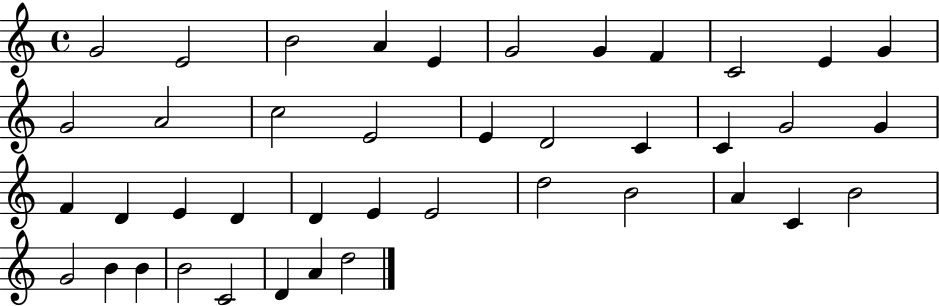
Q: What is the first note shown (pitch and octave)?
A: G4